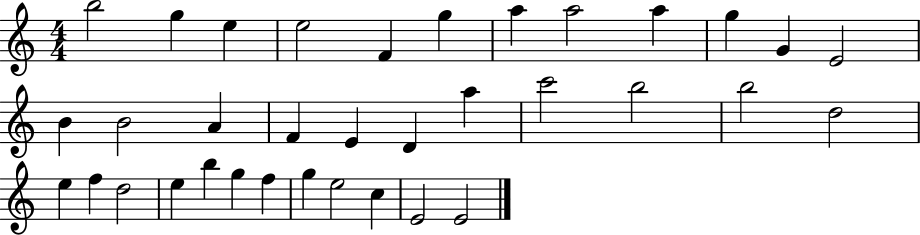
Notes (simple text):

B5/h G5/q E5/q E5/h F4/q G5/q A5/q A5/h A5/q G5/q G4/q E4/h B4/q B4/h A4/q F4/q E4/q D4/q A5/q C6/h B5/h B5/h D5/h E5/q F5/q D5/h E5/q B5/q G5/q F5/q G5/q E5/h C5/q E4/h E4/h